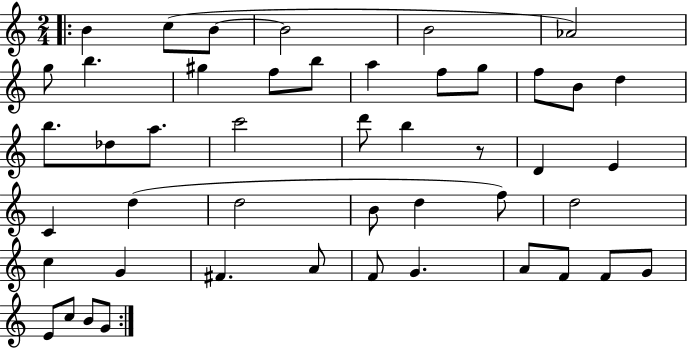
{
  \clef treble
  \numericTimeSignature
  \time 2/4
  \key c \major
  \repeat volta 2 { \bar ".|:" b'4 c''8( b'8~ | b'2 | b'2 | aes'2) | \break g''8 b''4. | gis''4 f''8 b''8 | a''4 f''8 g''8 | f''8 b'8 d''4 | \break b''8. des''8 a''8. | c'''2 | d'''8 b''4 r8 | d'4 e'4 | \break c'4 d''4( | d''2 | b'8 d''4 f''8) | d''2 | \break c''4 g'4 | fis'4. a'8 | f'8 g'4. | a'8 f'8 f'8 g'8 | \break e'8 c''8 b'8 g'8 | }
}